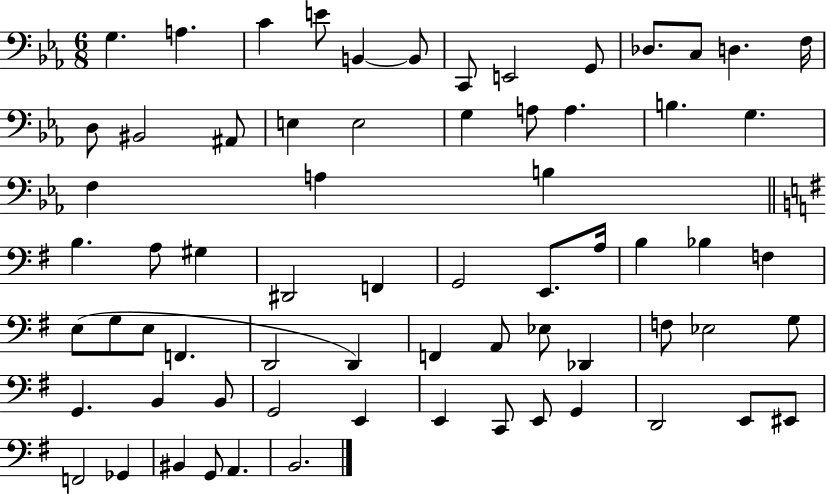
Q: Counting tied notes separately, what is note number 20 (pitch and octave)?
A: A3